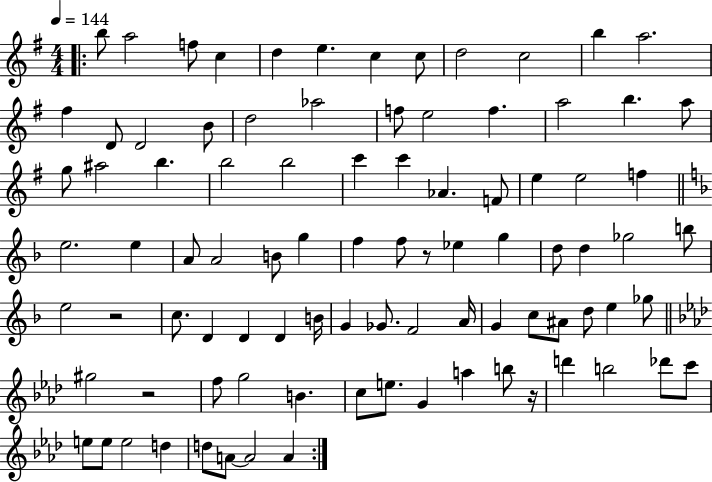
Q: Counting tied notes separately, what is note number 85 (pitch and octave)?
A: A4